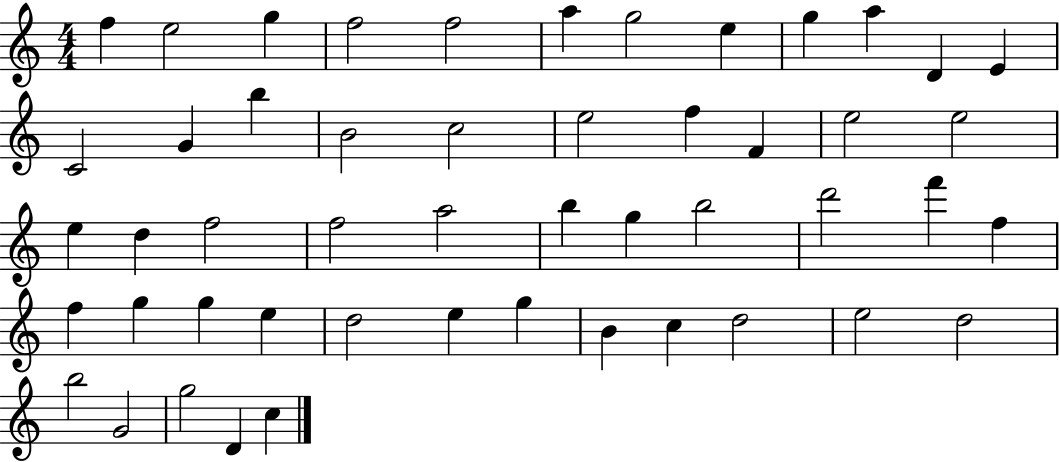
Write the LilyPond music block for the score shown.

{
  \clef treble
  \numericTimeSignature
  \time 4/4
  \key c \major
  f''4 e''2 g''4 | f''2 f''2 | a''4 g''2 e''4 | g''4 a''4 d'4 e'4 | \break c'2 g'4 b''4 | b'2 c''2 | e''2 f''4 f'4 | e''2 e''2 | \break e''4 d''4 f''2 | f''2 a''2 | b''4 g''4 b''2 | d'''2 f'''4 f''4 | \break f''4 g''4 g''4 e''4 | d''2 e''4 g''4 | b'4 c''4 d''2 | e''2 d''2 | \break b''2 g'2 | g''2 d'4 c''4 | \bar "|."
}